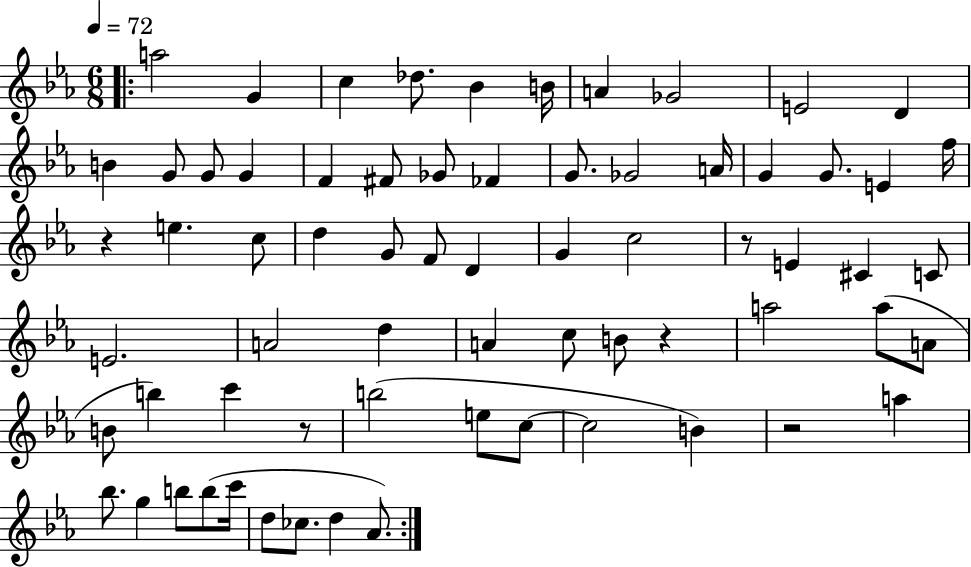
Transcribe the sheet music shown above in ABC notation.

X:1
T:
M:6/8
L:1/8
Q:1/4=72
K:Eb
|: =a4 G2 | c2 _d3/2 B2 =B/2 | =A2 _G4 | =E4 D2 |
=B2 G G G2 | F2 ^F _G _F2 | G3/2 _G4 =A/2 | G2 G3/2 =E2 f/2 |
z2 =e3 c | d2 G F D2 | G2 c4 | z =E2 ^C2 =C |
=E6 | =A4 d2 | =A2 c =B z2 | =a4 (=a =A |
=B =b2) c'2 z | (=b4 =e c- | c4 =B2) | z4 =a2 |
b3/2 g2 =b (=b c'/2 | d _c3/2 d2 A3/2) :|